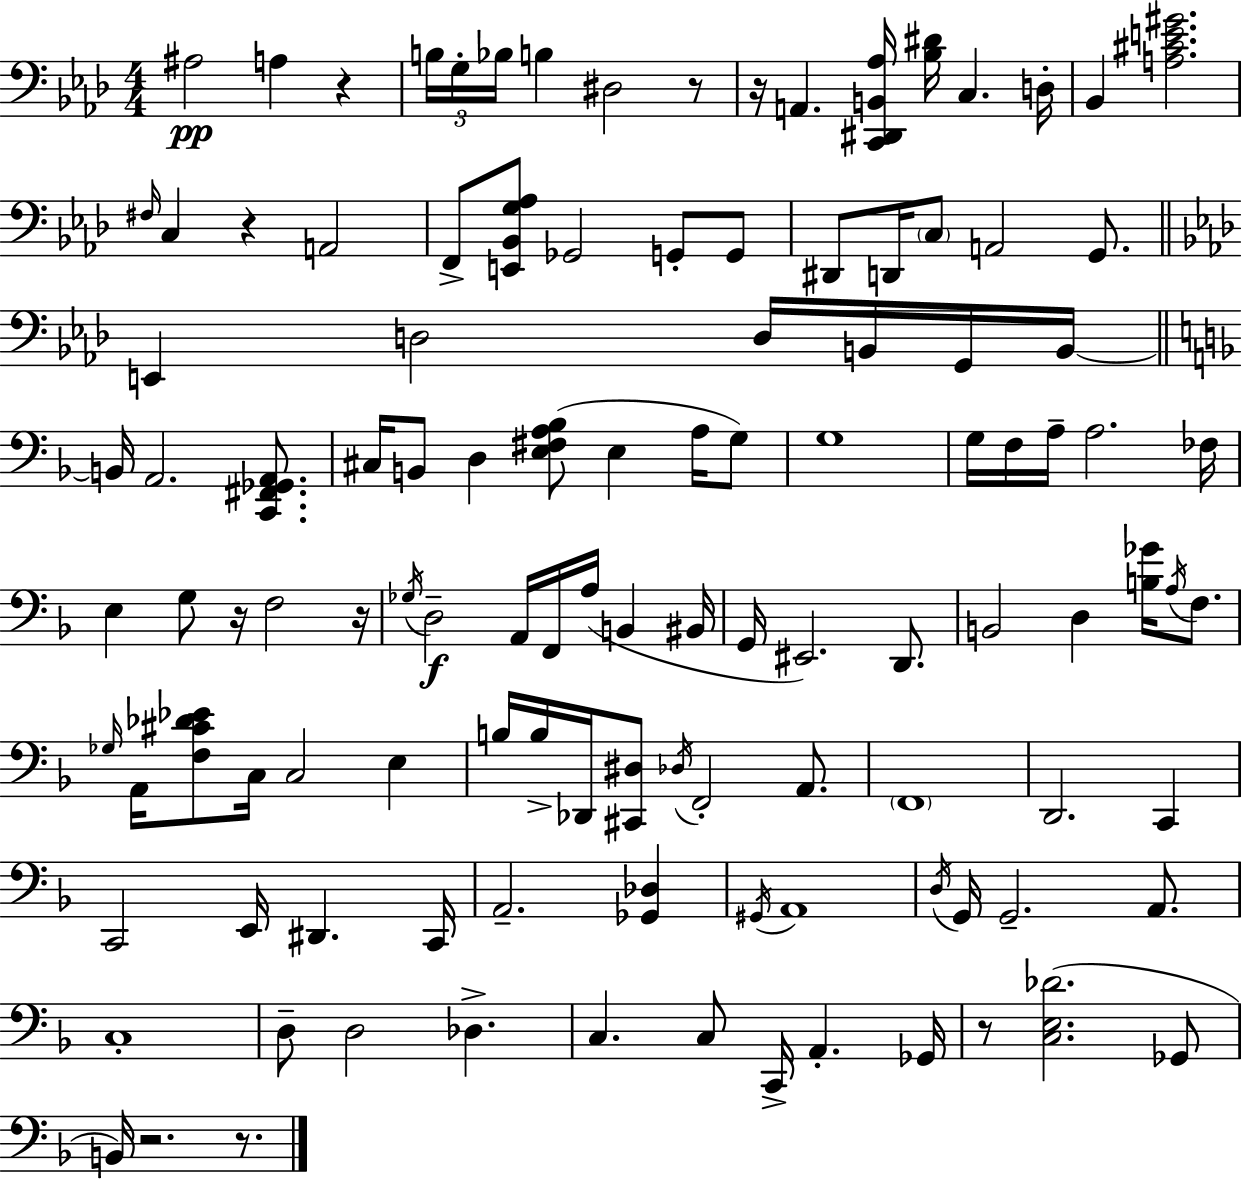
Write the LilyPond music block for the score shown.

{
  \clef bass
  \numericTimeSignature
  \time 4/4
  \key f \minor
  ais2\pp a4 r4 | \tuplet 3/2 { b16 g16-. bes16 } b4 dis2 r8 | r16 a,4. <c, dis, b, aes>16 <bes dis'>16 c4. d16-. | bes,4 <a cis' e' gis'>2. | \break \grace { fis16 } c4 r4 a,2 | f,8-> <e, bes, g aes>8 ges,2 g,8-. g,8 | dis,8 d,16 \parenthesize c8 a,2 g,8. | \bar "||" \break \key f \minor e,4 d2 d16 b,16 g,16 b,16~ | \bar "||" \break \key d \minor b,16 a,2. <c, fis, ges, a,>8. | cis16 b,8 d4 <e fis a bes>8( e4 a16 g8) | g1 | g16 f16 a16-- a2. fes16 | \break e4 g8 r16 f2 r16 | \acciaccatura { ges16 }\f d2-- a,16 f,16 a16( b,4 bis,16 | g,16 eis,2.) d,8. | b,2 d4 <b ges'>16 \acciaccatura { a16 } f8. | \break \grace { ges16 } a,16 <f cis' des' ees'>8 c16 c2 e4 | b16 b16-> des,16 <cis, dis>8 \acciaccatura { des16 } f,2-. a,8. | \parenthesize f,1 | d,2. c,4 | \break c,2 e,16 dis,4. c,16 | a,2.-- <ges, des>4 | \acciaccatura { gis,16 } a,1 | \acciaccatura { d16 } g,16 g,2.-- a,8. | \break c1-. | d8-- d2 des4.-> | c4. c8 c,16-> a,4.-. ges,16 | r8 <c e des'>2.( ges,8 | \break b,16) r2. r8. | \bar "|."
}